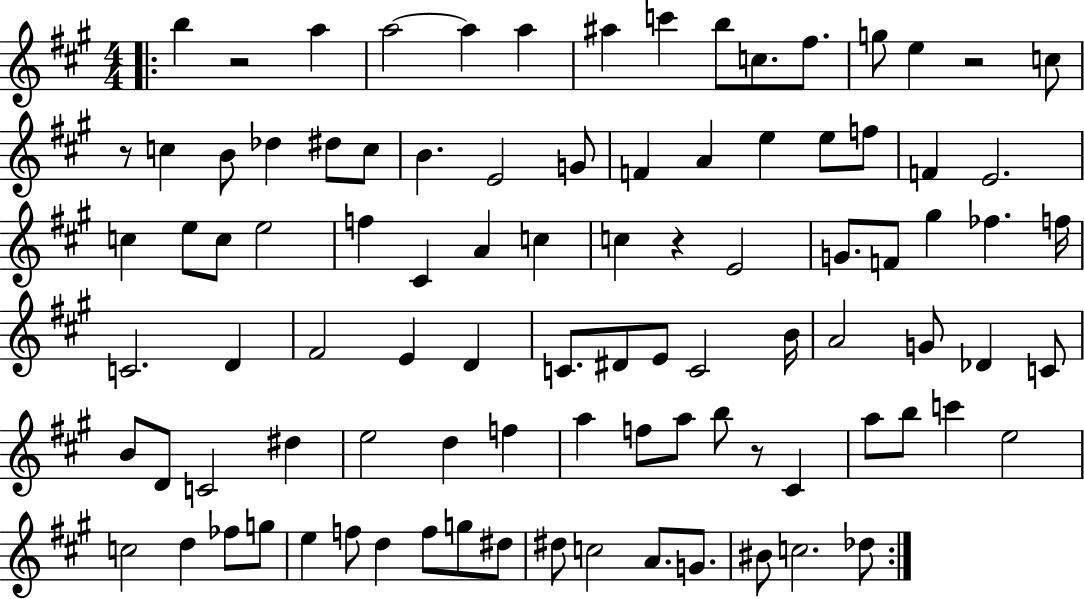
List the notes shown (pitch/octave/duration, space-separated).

B5/q R/h A5/q A5/h A5/q A5/q A#5/q C6/q B5/e C5/e. F#5/e. G5/e E5/q R/h C5/e R/e C5/q B4/e Db5/q D#5/e C5/e B4/q. E4/h G4/e F4/q A4/q E5/q E5/e F5/e F4/q E4/h. C5/q E5/e C5/e E5/h F5/q C#4/q A4/q C5/q C5/q R/q E4/h G4/e. F4/e G#5/q Fb5/q. F5/s C4/h. D4/q F#4/h E4/q D4/q C4/e. D#4/e E4/e C4/h B4/s A4/h G4/e Db4/q C4/e B4/e D4/e C4/h D#5/q E5/h D5/q F5/q A5/q F5/e A5/e B5/e R/e C#4/q A5/e B5/e C6/q E5/h C5/h D5/q Fb5/e G5/e E5/q F5/e D5/q F5/e G5/e D#5/e D#5/e C5/h A4/e. G4/e. B#4/e C5/h. Db5/e